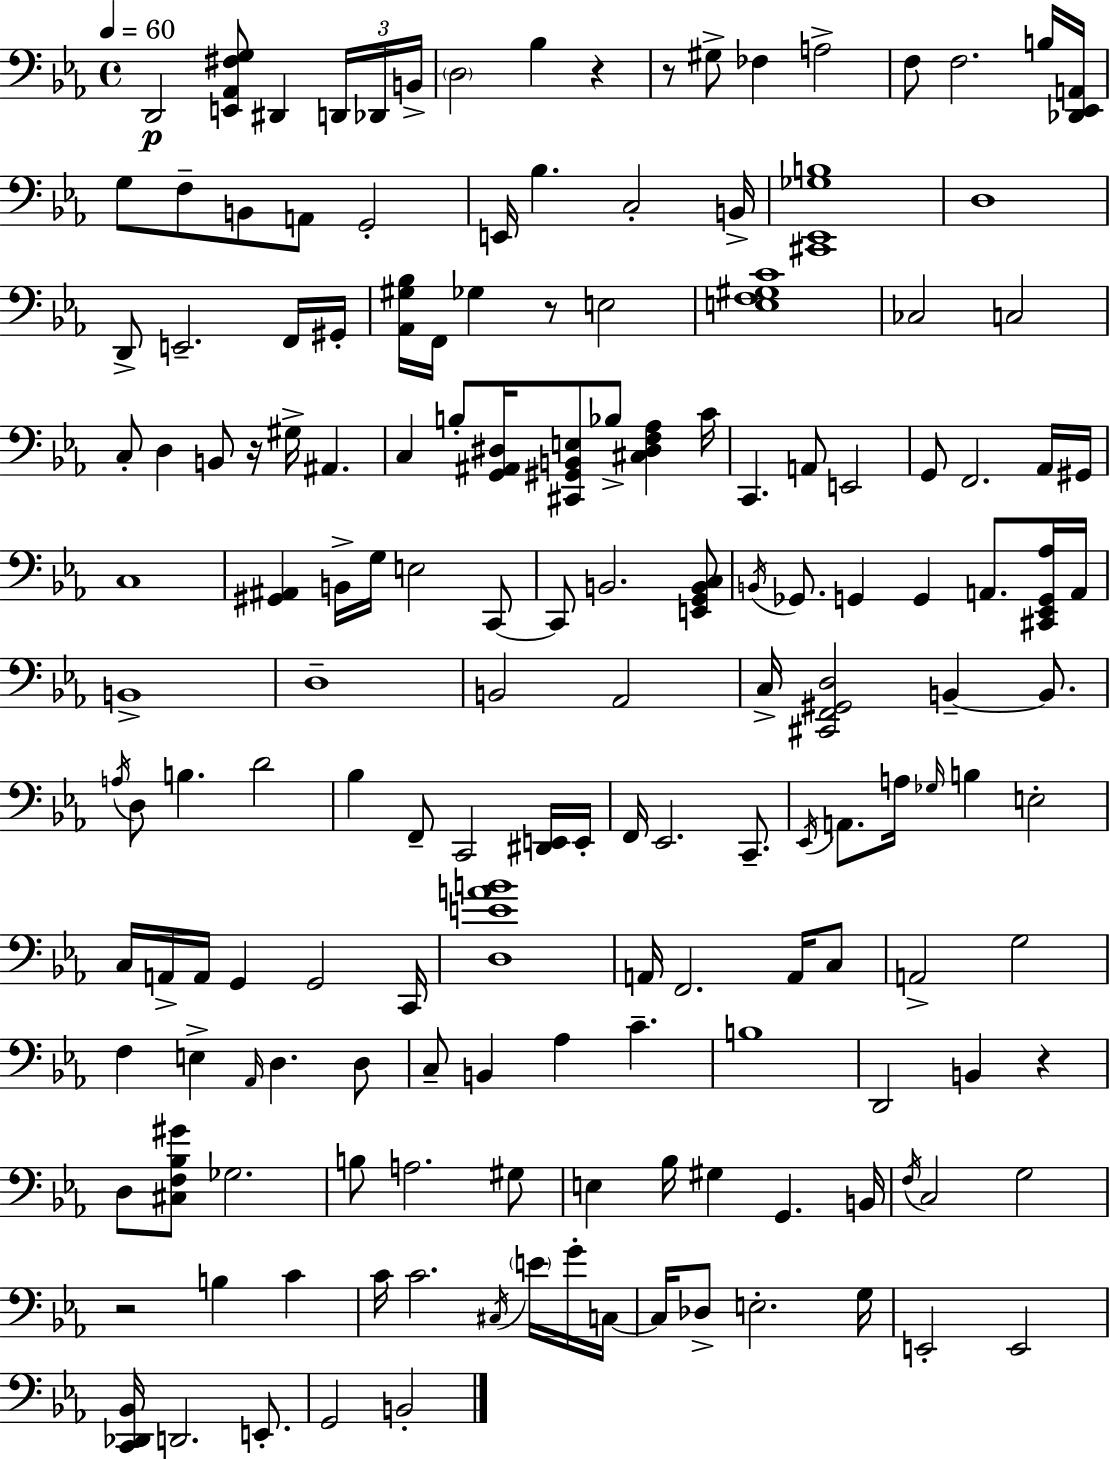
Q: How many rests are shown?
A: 6